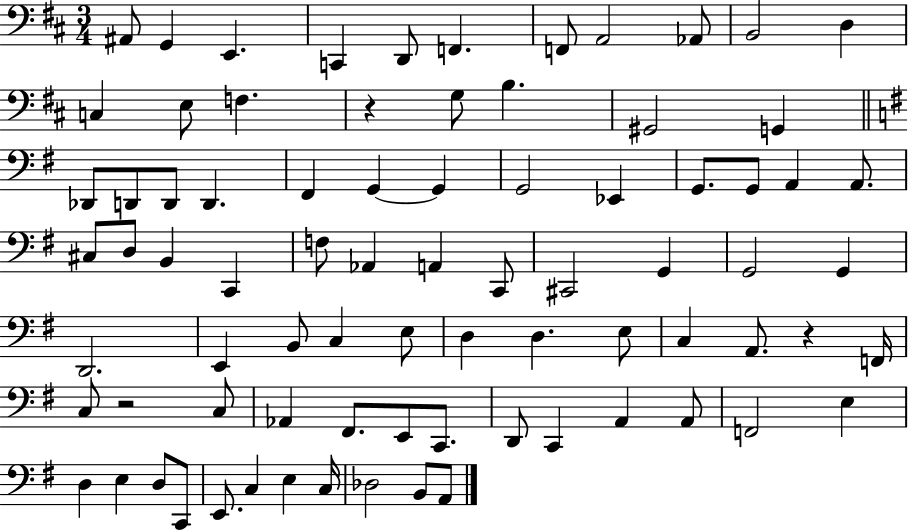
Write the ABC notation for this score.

X:1
T:
M:3/4
L:1/8
K:D clef=bass
^A,, G,,2 E,,3 | =C,,2 D,, =F,,3 | =F,, A,,4 _A,, | B,,4 D,2 |
=C,2 E, =F,3 | z2 G, B,3 | ^G,,4 =G,,2 ||
K:G clef=bass
_D,, =D,, =D,, =D,,3 | F,,2 G,,2- G,,2 | G,,4 _E,,2 | G,,3/2 G,, A,,2 A,,3/2 |
^C, D, B,,2 =C,,2 | =F, _A,,2 =A,,2 C,, | ^C,,4 G,,2 | G,,4 G,,2 |
D,,6 | E,,2 B,, C,2 E, | D,2 D,3 E, | C,2 A,,3/2 z2 =F,,/2 |
C, z4 C, | _A,,2 F,,3/2 E,, C,,3/2 | D,, C,,2 A,,2 A,, | =F,,4 E,2 |
D,2 E,2 D, C,, | E,,3/2 C,2 E,2 C,/2 | _D,4 B,, A,, |]